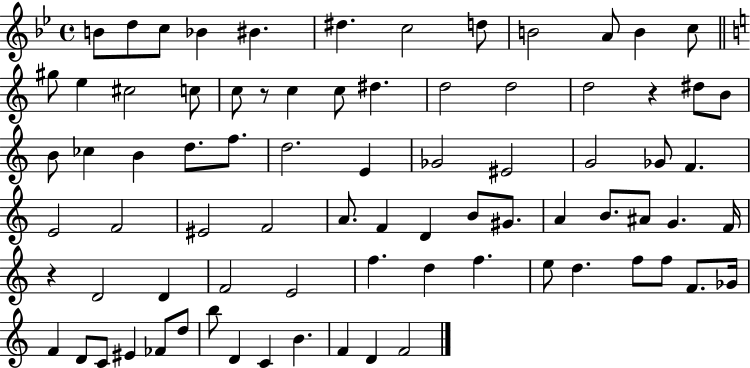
B4/e D5/e C5/e Bb4/q B#4/q. D#5/q. C5/h D5/e B4/h A4/e B4/q C5/e G#5/e E5/q C#5/h C5/e C5/e R/e C5/q C5/e D#5/q. D5/h D5/h D5/h R/q D#5/e B4/e B4/e Cb5/q B4/q D5/e. F5/e. D5/h. E4/q Gb4/h E#4/h G4/h Gb4/e F4/q. E4/h F4/h E#4/h F4/h A4/e. F4/q D4/q B4/e G#4/e. A4/q B4/e. A#4/e G4/q. F4/s R/q D4/h D4/q F4/h E4/h F5/q. D5/q F5/q. E5/e D5/q. F5/e F5/e F4/e. Gb4/s F4/q D4/e C4/e E#4/q Fb4/e D5/e B5/e D4/q C4/q B4/q. F4/q D4/q F4/h